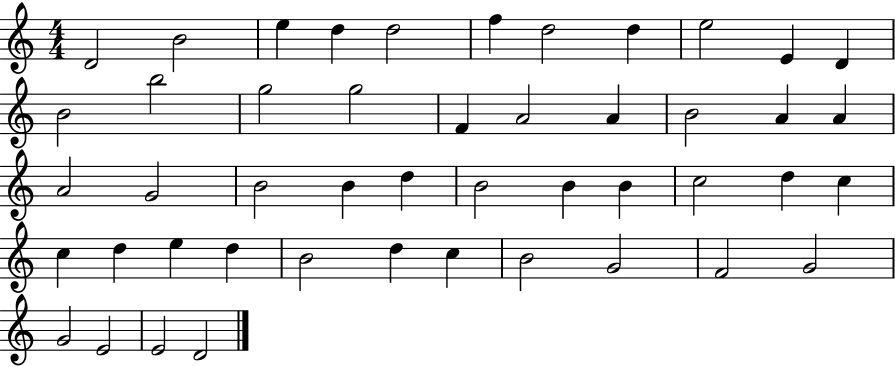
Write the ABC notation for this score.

X:1
T:
M:4/4
L:1/8
K:C
D4 B4 | e2 d2 d4 | f2 d4 d2 | e4 E2 D2 |
B4 b4 | g4 g4 | F2 A4 A2 | B4 A2 A2 |
A4 G4 | B4 B2 d2 | B4 B2 B2 | c4 d2 c2 |
c2 d2 e2 d2 | B4 d2 c2 | B4 G4 | F4 G4 |
G4 E4 | E4 D4 |]